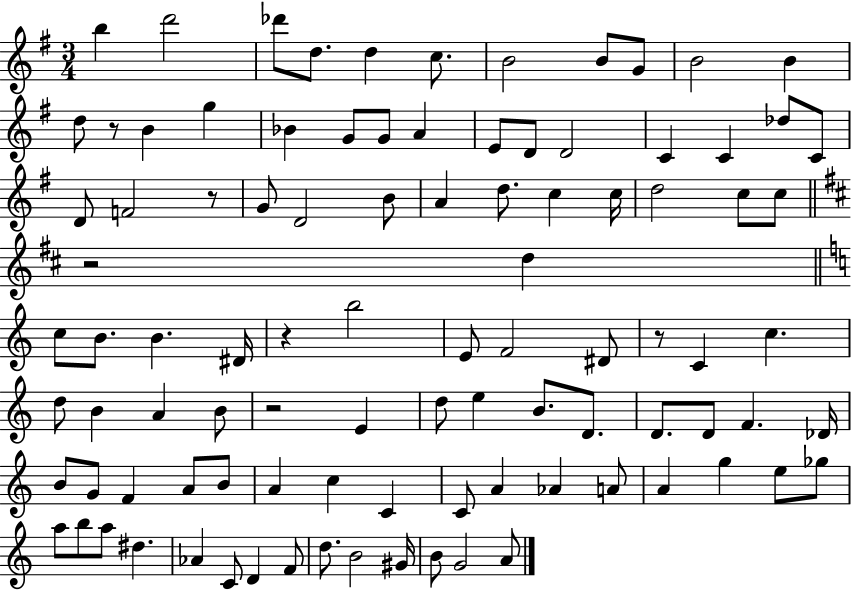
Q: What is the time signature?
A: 3/4